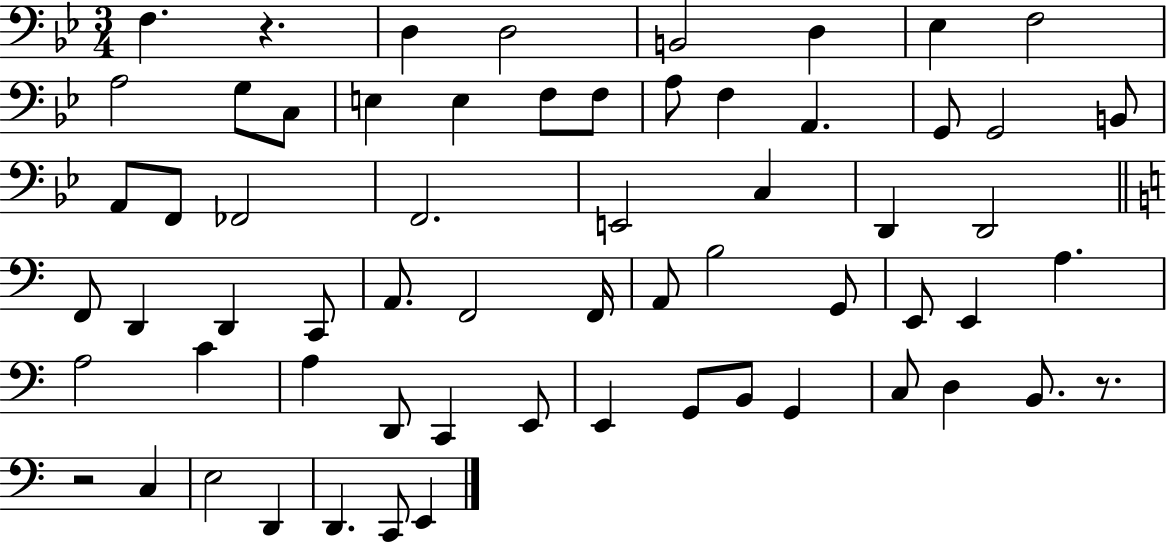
F3/q. R/q. D3/q D3/h B2/h D3/q Eb3/q F3/h A3/h G3/e C3/e E3/q E3/q F3/e F3/e A3/e F3/q A2/q. G2/e G2/h B2/e A2/e F2/e Fb2/h F2/h. E2/h C3/q D2/q D2/h F2/e D2/q D2/q C2/e A2/e. F2/h F2/s A2/e B3/h G2/e E2/e E2/q A3/q. A3/h C4/q A3/q D2/e C2/q E2/e E2/q G2/e B2/e G2/q C3/e D3/q B2/e. R/e. R/h C3/q E3/h D2/q D2/q. C2/e E2/q